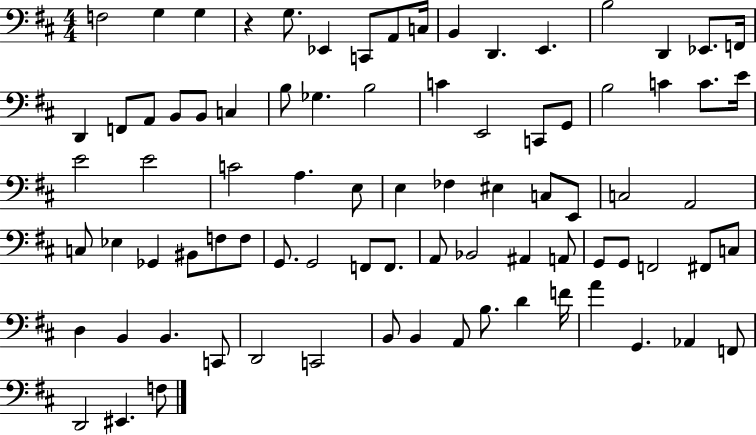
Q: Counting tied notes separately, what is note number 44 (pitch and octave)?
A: A2